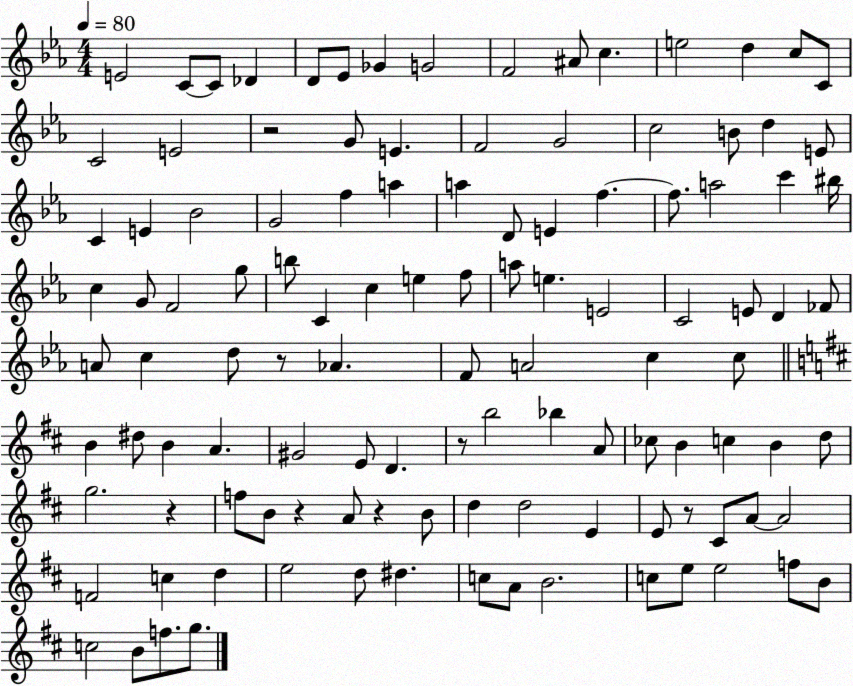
X:1
T:
M:4/4
L:1/8
Q:1/4=80
K:Eb
=E4 C- C _D2 | D E _G2 =G4 | F4 ^A c3 | =e4 d2 c C |
C4 =E4 | z4 G =E3 | F4 G4 | c4 =B d2 =E |
C2 =E2 B4 | G4 f2 =a2 | =a2 D =E2 f3- | f3/2 =a4 c'2 ^b/2 |
c2 G F4 g | =b C2 c2 =e2 f | =a =e3 =E4 | C4 =E D2 _F |
=A c2 d z _A3 | F =A4 c2 c ||
K:D
B2 ^d B2 A3 | ^G4 E D3 | z b4 _b2 A | _c B2 =c2 B2 d |
g6 z2 | =f B z2 A z2 B | d2 d4 E2 | E z C A- A4 |
=F4 =c2 d2 | e4 d ^d3 | =c A B6 | =c e e4 =f B |
=c4 B =f3/2 g3/2 |]